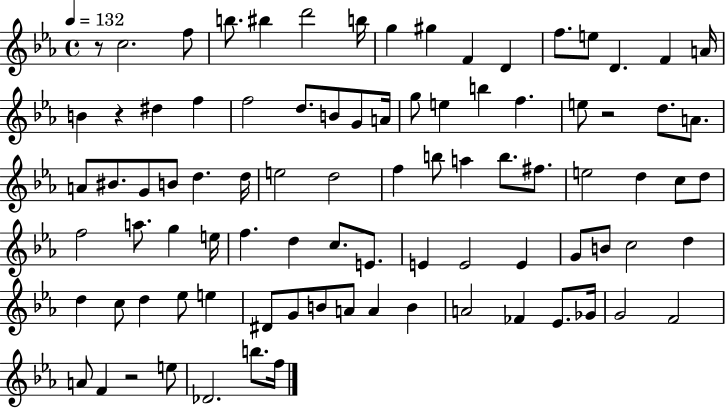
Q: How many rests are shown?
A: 4